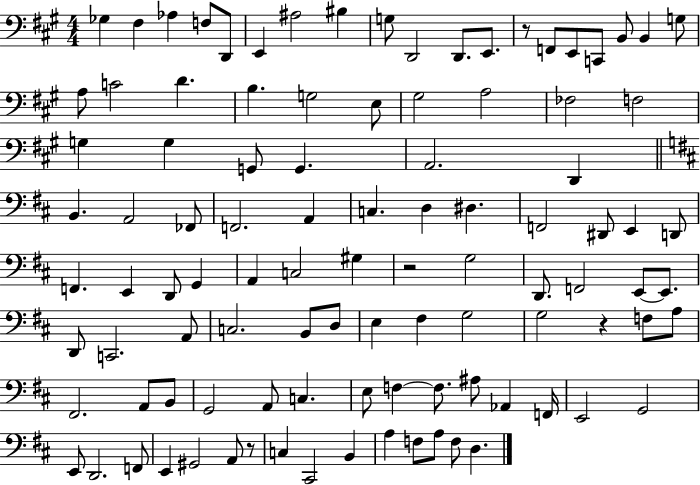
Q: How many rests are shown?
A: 4